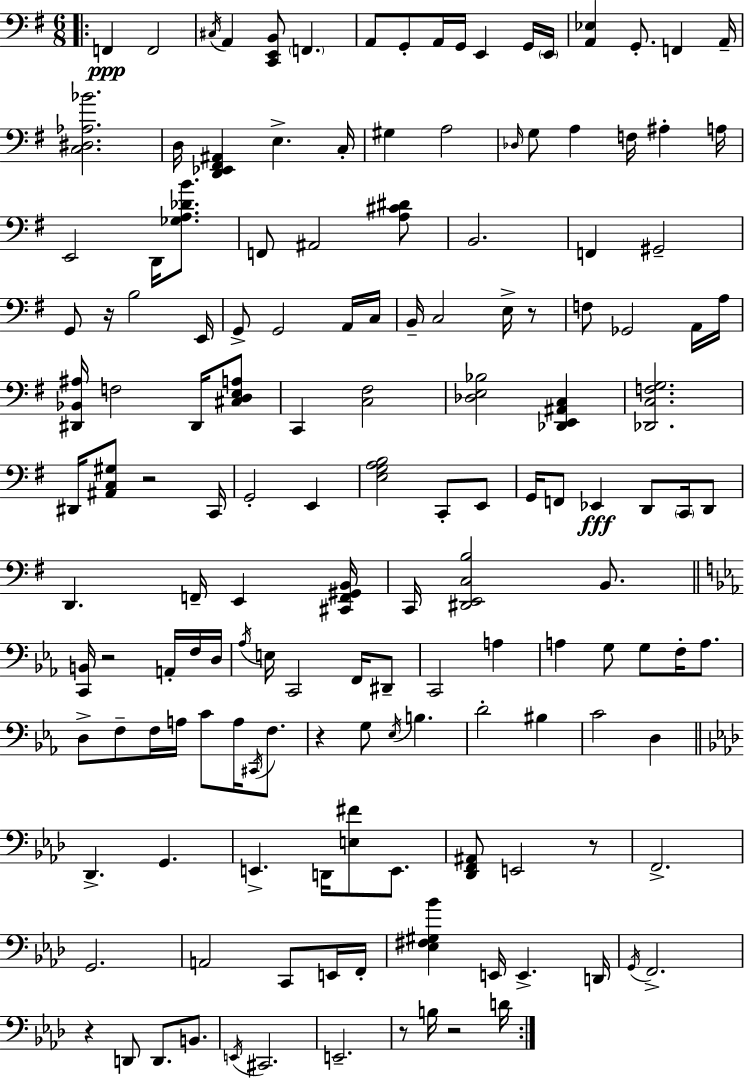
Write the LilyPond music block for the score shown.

{
  \clef bass
  \numericTimeSignature
  \time 6/8
  \key g \major
  \repeat volta 2 { \bar ".|:" f,4\ppp f,2 | \acciaccatura { cis16 } a,4 <c, e, b,>8 \parenthesize f,4. | a,8 g,8-. a,16 g,16 e,4 g,16 \parenthesize e,16 | <a, ees>4 g,8.-. f,4 a,16-- | \break <c dis aes bes'>2. | d16 <d, ees, fis, ais,>4 e4.-> c16-. | gis4 a2 | \grace { des16 } g8 a4 f16 ais4-. a16 | \break e,2 d,16 <ges a des' b'>8. | f,8 ais,2 <a cis' dis'>8 | b,2. | f,4 gis,2-- | \break g,8 r16 b2 e,16 | g,8-> g,2 a,16 c16 | b,16-- c2 e16-> r8 | f8 ges,2 a,16 a16 | \break <dis, bes, ais>16 f2 dis,16 <cis d e a>8 | c,4 <c fis>2 | <des e bes>2 <des, e, ais, c>4 | <des, c f g>2. | \break dis,16 <ais, c gis>8 r2 c,16 | g,2-. e,4 | <e g a b>2 c,8-. e,8 | g,16 f,8 ees,4\fff d,8 \parenthesize c,16 d,8 | \break d,4. f,16-- e,4 <cis, f, gis, b,>16 | c,16 <dis, e, c b>2 b,8. | \bar "||" \break \key ees \major <c, b,>16 r2 a,16-. f16 d16 | \acciaccatura { aes16 } e16 c,2 f,16 dis,8-- | c,2 a4 | a4 g8 g8 f16-. a8. | \break d8-> f8-- f16 a16 c'8 a16 \acciaccatura { cis,16 } f8. | r4 g8 \acciaccatura { ees16 } b4. | d'2-. bis4 | c'2 d4 | \break \bar "||" \break \key f \minor des,4.-> g,4. | e,4.-> d,16 <e fis'>8 e,8. | <des, f, ais,>8 e,2 r8 | f,2.-> | \break g,2. | a,2 c,8 e,16 f,16-. | <ees fis gis bes'>4 e,16 e,4.-> d,16 | \acciaccatura { g,16 } f,2.-> | \break r4 d,8 d,8. b,8. | \acciaccatura { e,16 } cis,2. | e,2.-- | r8 b16 r2 d'16 | \break }
}